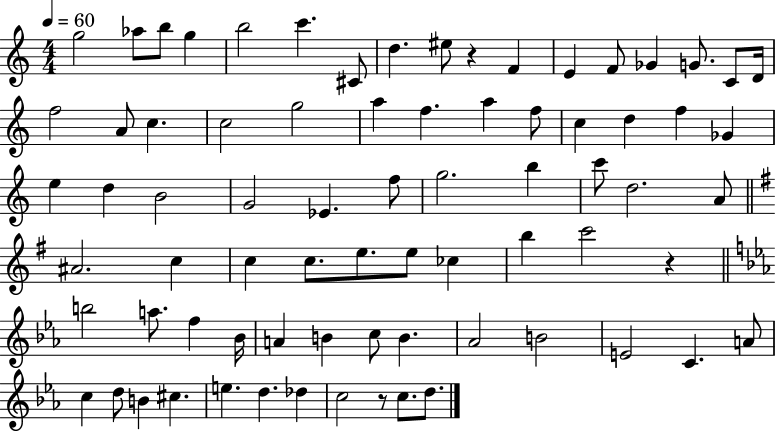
X:1
T:
M:4/4
L:1/8
Q:1/4=60
K:C
g4 _a b g2 | b4 c'3 ^C | d3 ^e z2 F2 | E2 F _G2 =G3/2 C D/2 |
f4 A c3 | c4 g4 | a2 f3 a2 f | c2 d2 f2 _G2 |
e2 d2 B4 | G4 _E3 f | g6 b2 | c' d6 A ||
K:G
^A6 c2 | c2 c3/2 e3/2 e _c2 | b2 c'4 z2 ||
K:Cm
=b4 =a3/2 f2 _B/2 | =A2 =B2 c =B3 | A4 =B4 | =E4 C3 =A |
c2 d =B2 ^c3 | =e3 d3 _d2 | c4 z c3/2 d3/2 |]